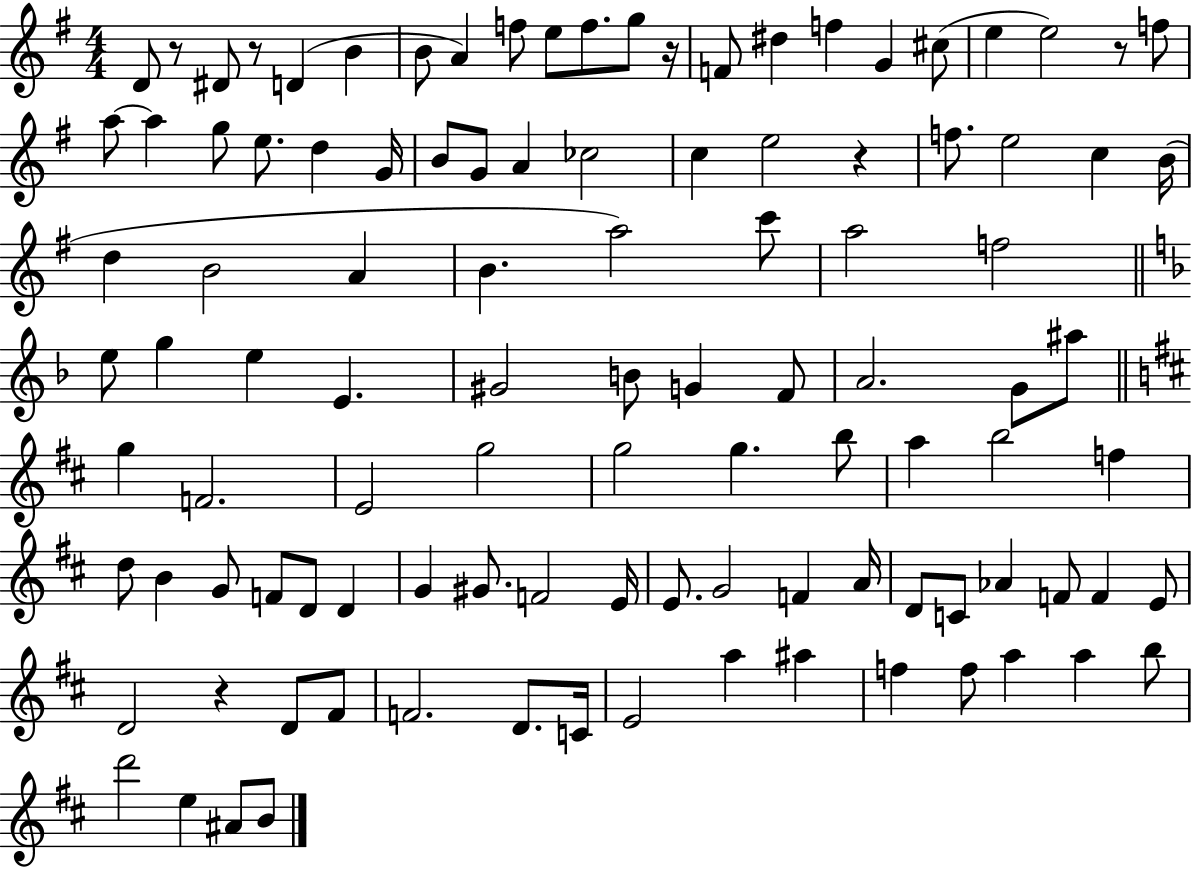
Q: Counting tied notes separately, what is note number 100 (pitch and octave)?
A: A#4